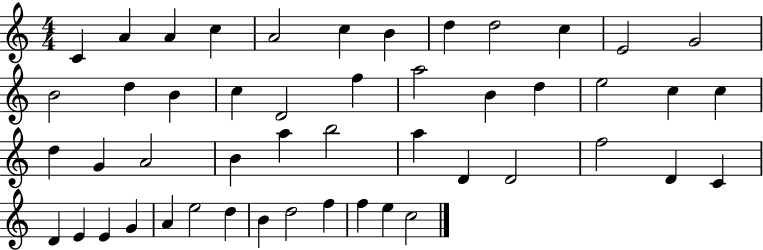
{
  \clef treble
  \numericTimeSignature
  \time 4/4
  \key c \major
  c'4 a'4 a'4 c''4 | a'2 c''4 b'4 | d''4 d''2 c''4 | e'2 g'2 | \break b'2 d''4 b'4 | c''4 d'2 f''4 | a''2 b'4 d''4 | e''2 c''4 c''4 | \break d''4 g'4 a'2 | b'4 a''4 b''2 | a''4 d'4 d'2 | f''2 d'4 c'4 | \break d'4 e'4 e'4 g'4 | a'4 e''2 d''4 | b'4 d''2 f''4 | f''4 e''4 c''2 | \break \bar "|."
}